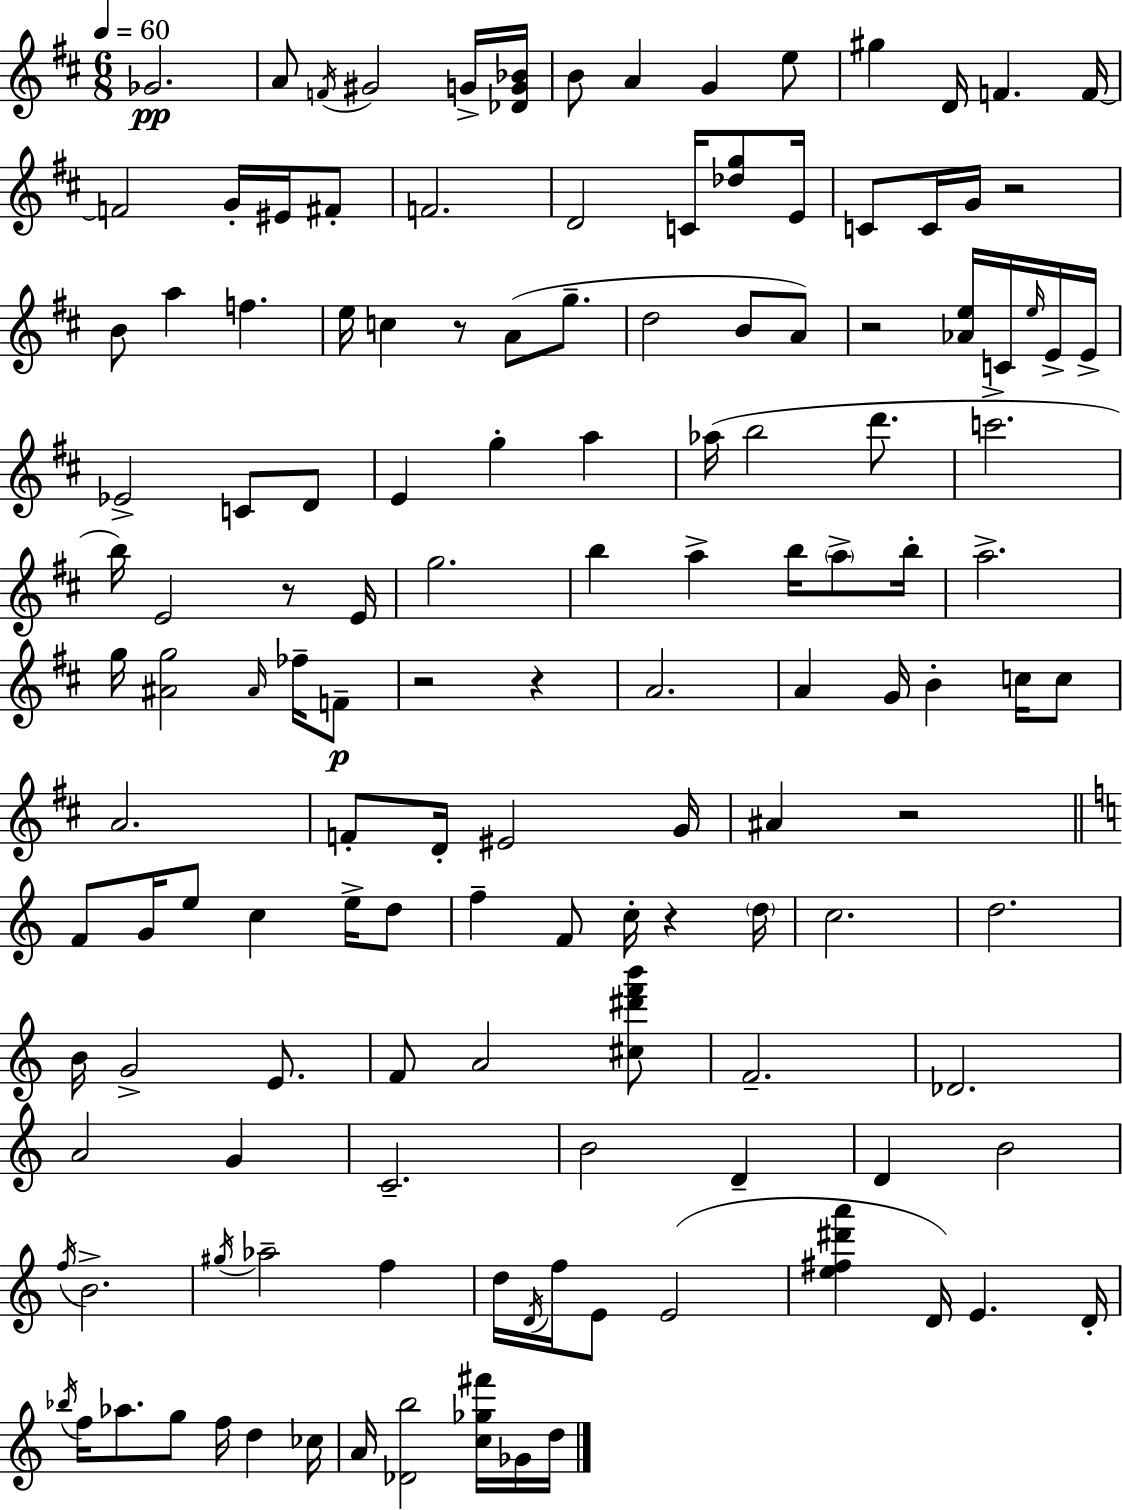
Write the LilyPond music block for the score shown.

{
  \clef treble
  \numericTimeSignature
  \time 6/8
  \key d \major
  \tempo 4 = 60
  ges'2.\pp | a'8 \acciaccatura { f'16 } gis'2 g'16-> <des' g' bes'>16 | b'8 a'4 g'4 e''8 | gis''4 d'16 f'4. f'16~ | \break f'2 g'16-. eis'16 fis'8-. | f'2. | d'2 c'16 <des'' g''>8 e'16 | c'8 c'16 g'16 r2 | \break b'8 a''4 f''4. | e''16 c''4 r8 a'8( g''8.-- | d''2 b'8 a'8) | r2 <aes' e''>16 c'16 \grace { e''16 } e'16-> e'16-> | \break ees'2-> c'8 d'8 | e'4 g''4-. a''4 | aes''16( b''2 d'''8. | c'''2.-> | \break b''16) e'2 r8 e'16 | g''2. | b''4 a''4-> b''16 \parenthesize a''8-> b''16-. | a''2.-> | \break g''16 <ais' g''>2 \grace { ais'16 } fes''16-- f'8--\p | r2 r4 | a'2. | a'4 g'16 b'4-. c''16 c''8 | \break a'2. | f'8-. d'16-. eis'2 g'16 | ais'4 r2 | \bar "||" \break \key a \minor f'8 g'16 e''8 c''4 e''16-> d''8 | f''4-- f'8 c''16-. r4 \parenthesize d''16 | c''2. | d''2. | \break b'16 g'2-> e'8. | f'8 a'2 <cis'' dis''' f''' b'''>8 | f'2.-- | des'2. | \break a'2 g'4 | c'2.-- | b'2 d'4-- | d'4 b'2 | \break \acciaccatura { f''16 } b'2.-> | \acciaccatura { gis''16 } aes''2-- f''4 | d''16 \acciaccatura { d'16 } f''16 e'8 e'2( | <e'' fis'' dis''' a'''>4 d'16) e'4. d'16-. | \break \acciaccatura { bes''16 } f''16 aes''8. g''8 f''16 d''4 ces''16 | a'16 <des' b''>2 <c'' ges'' fis'''>16 ges'16 d''16 | \bar "|."
}